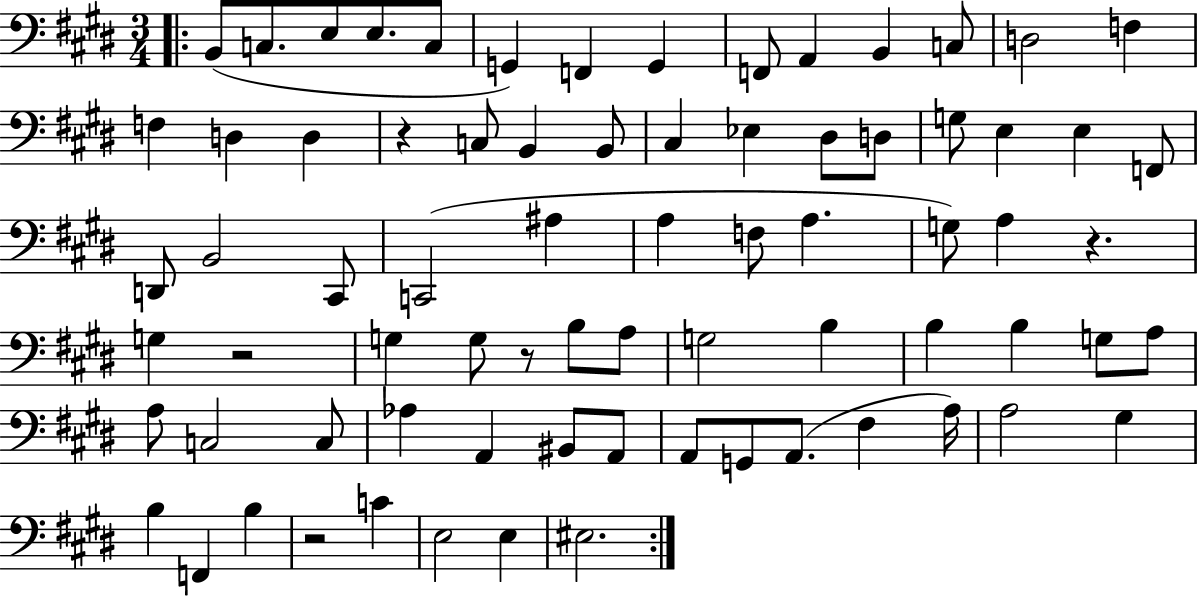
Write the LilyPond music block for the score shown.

{
  \clef bass
  \numericTimeSignature
  \time 3/4
  \key e \major
  \repeat volta 2 { \bar ".|:" b,8( c8. e8 e8. c8 | g,4) f,4 g,4 | f,8 a,4 b,4 c8 | d2 f4 | \break f4 d4 d4 | r4 c8 b,4 b,8 | cis4 ees4 dis8 d8 | g8 e4 e4 f,8 | \break d,8 b,2 cis,8 | c,2( ais4 | a4 f8 a4. | g8) a4 r4. | \break g4 r2 | g4 g8 r8 b8 a8 | g2 b4 | b4 b4 g8 a8 | \break a8 c2 c8 | aes4 a,4 bis,8 a,8 | a,8 g,8 a,8.( fis4 a16) | a2 gis4 | \break b4 f,4 b4 | r2 c'4 | e2 e4 | eis2. | \break }
}